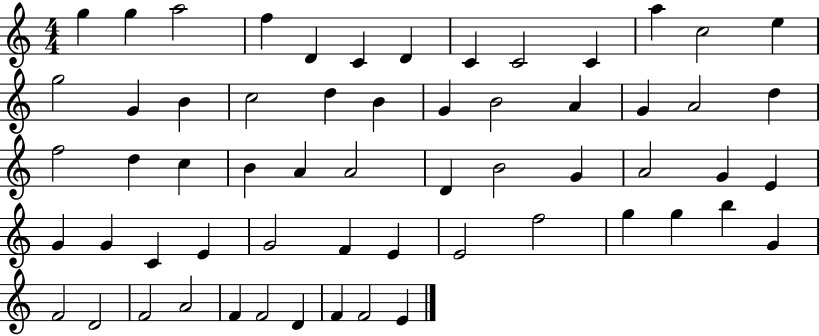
G5/q G5/q A5/h F5/q D4/q C4/q D4/q C4/q C4/h C4/q A5/q C5/h E5/q G5/h G4/q B4/q C5/h D5/q B4/q G4/q B4/h A4/q G4/q A4/h D5/q F5/h D5/q C5/q B4/q A4/q A4/h D4/q B4/h G4/q A4/h G4/q E4/q G4/q G4/q C4/q E4/q G4/h F4/q E4/q E4/h F5/h G5/q G5/q B5/q G4/q F4/h D4/h F4/h A4/h F4/q F4/h D4/q F4/q F4/h E4/q